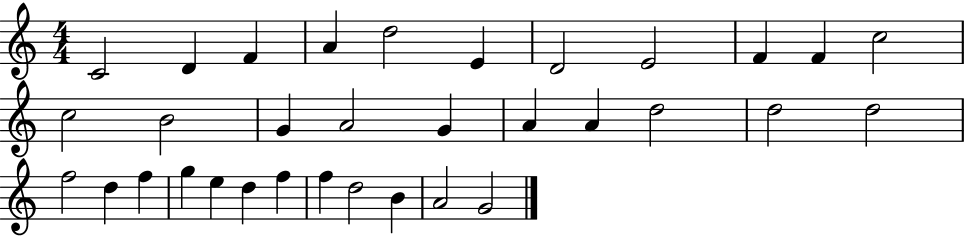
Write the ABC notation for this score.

X:1
T:
M:4/4
L:1/8
K:C
C4 D2 F2 | A2 d4 E2 | D4 E4 | F2 F2 c4 |
c4 B4 | G2 A4 G2 | A2 A2 d4 | d4 d4 |
f4 d2 f2 | g2 e2 d2 f2 | f2 d4 B2 | A4 G4 |]